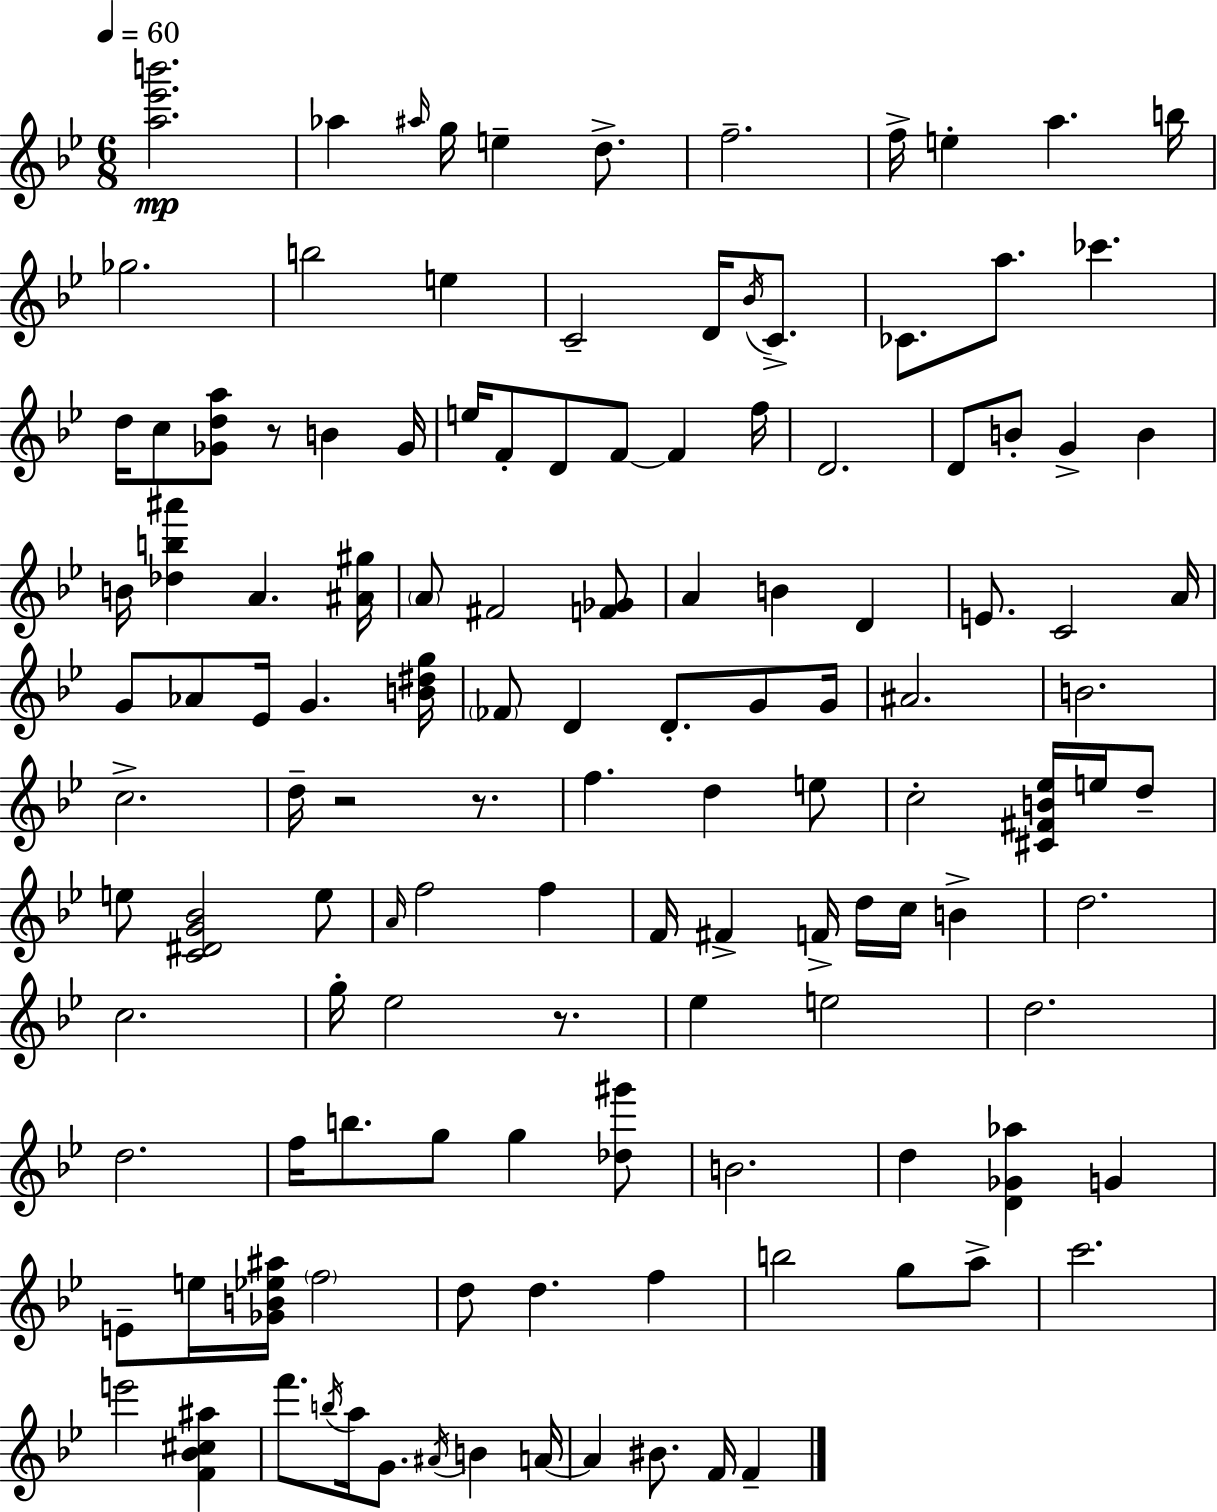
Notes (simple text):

[A5,Eb6,B6]/h. Ab5/q {A#5/s} G5/s E5/q D5/e. F5/h. F5/s E5/q A5/q. B5/s Gb5/h. B5/h E5/q C4/h D4/s {Bb4/s} C4/e. Cb4/e. A5/e. Cb6/q. D5/s C5/e [Gb4,D5,A5]/e R/e B4/q Gb4/s E5/s F4/e D4/e F4/e F4/q F5/s D4/h. D4/e B4/e G4/q B4/q B4/s [Db5,B5,A#6]/q A4/q. [A#4,G#5]/s A4/e F#4/h [F4,Gb4]/e A4/q B4/q D4/q E4/e. C4/h A4/s G4/e Ab4/e Eb4/s G4/q. [B4,D#5,G5]/s Fb4/e D4/q D4/e. G4/e G4/s A#4/h. B4/h. C5/h. D5/s R/h R/e. F5/q. D5/q E5/e C5/h [C#4,F#4,B4,Eb5]/s E5/s D5/e E5/e [C4,D#4,G4,Bb4]/h E5/e {A4/s} F5/h F5/q F4/s F#4/q F4/s D5/s C5/s B4/q D5/h. C5/h. G5/s Eb5/h R/e. Eb5/q E5/h D5/h. D5/h. F5/s B5/e. G5/e G5/q [Db5,G#6]/e B4/h. D5/q [D4,Gb4,Ab5]/q G4/q E4/e E5/s [Gb4,B4,Eb5,A#5]/s F5/h D5/e D5/q. F5/q B5/h G5/e A5/e C6/h. E6/h [F4,Bb4,C#5,A#5]/q F6/e. {B5/s} A5/s G4/e. {A#4/s} B4/q A4/s A4/q B#4/e. F4/s F4/q